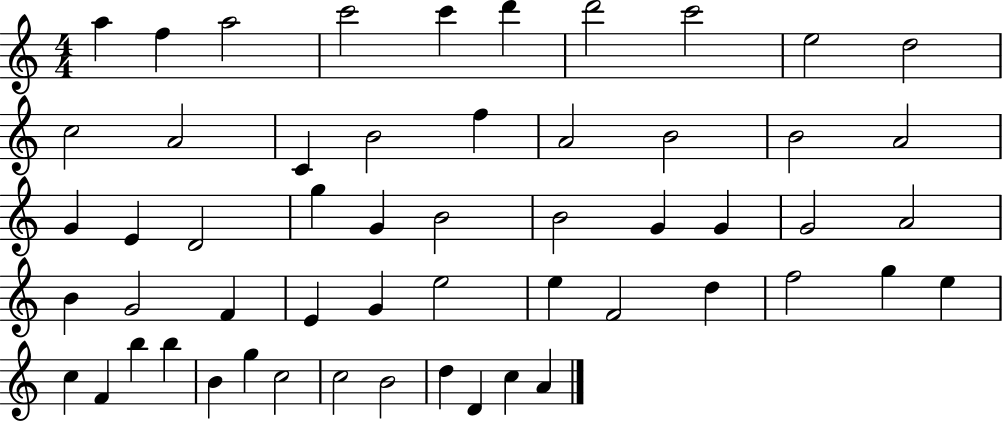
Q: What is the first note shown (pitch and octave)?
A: A5